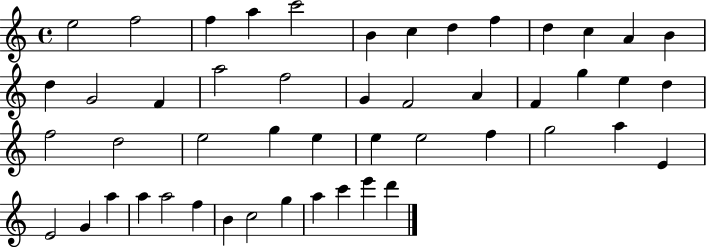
X:1
T:
M:C
L:1/8
K:C
e4 f4 | f2 a2 c'4 | B2 c2 d2 f2 | d2 c2 A2 B2 |
d2 G4 F2 | a4 f4 | G2 F4 A2 | F2 g2 e2 d2 |
f4 d4 | e4 g2 e2 | e2 e4 f2 | g4 a2 E2 |
E4 G2 a2 | a2 a4 f2 | B2 c4 g2 | a2 c'2 e'2 d'2 |]